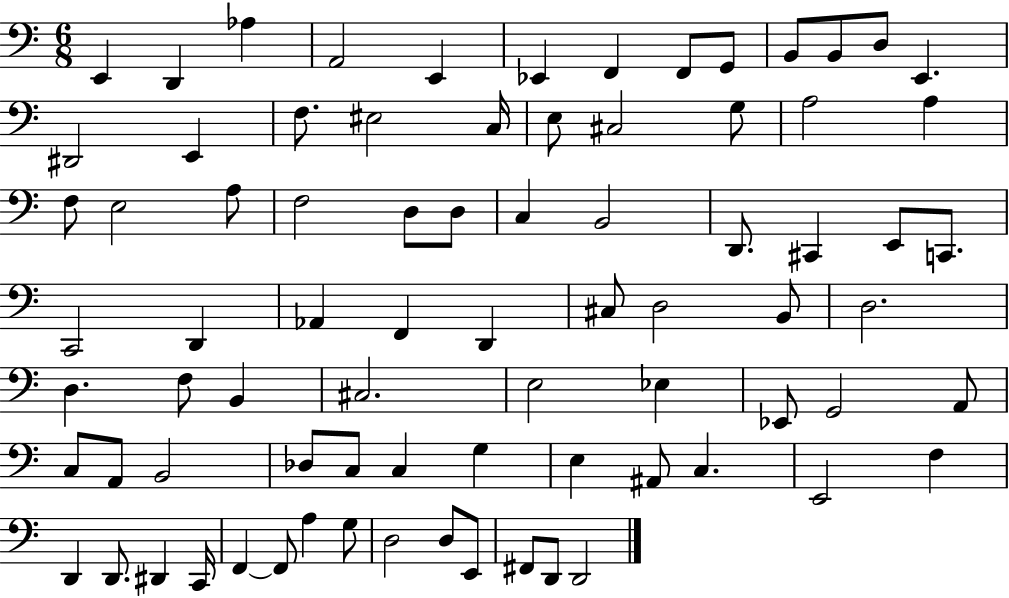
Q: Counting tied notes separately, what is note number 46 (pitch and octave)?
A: F3